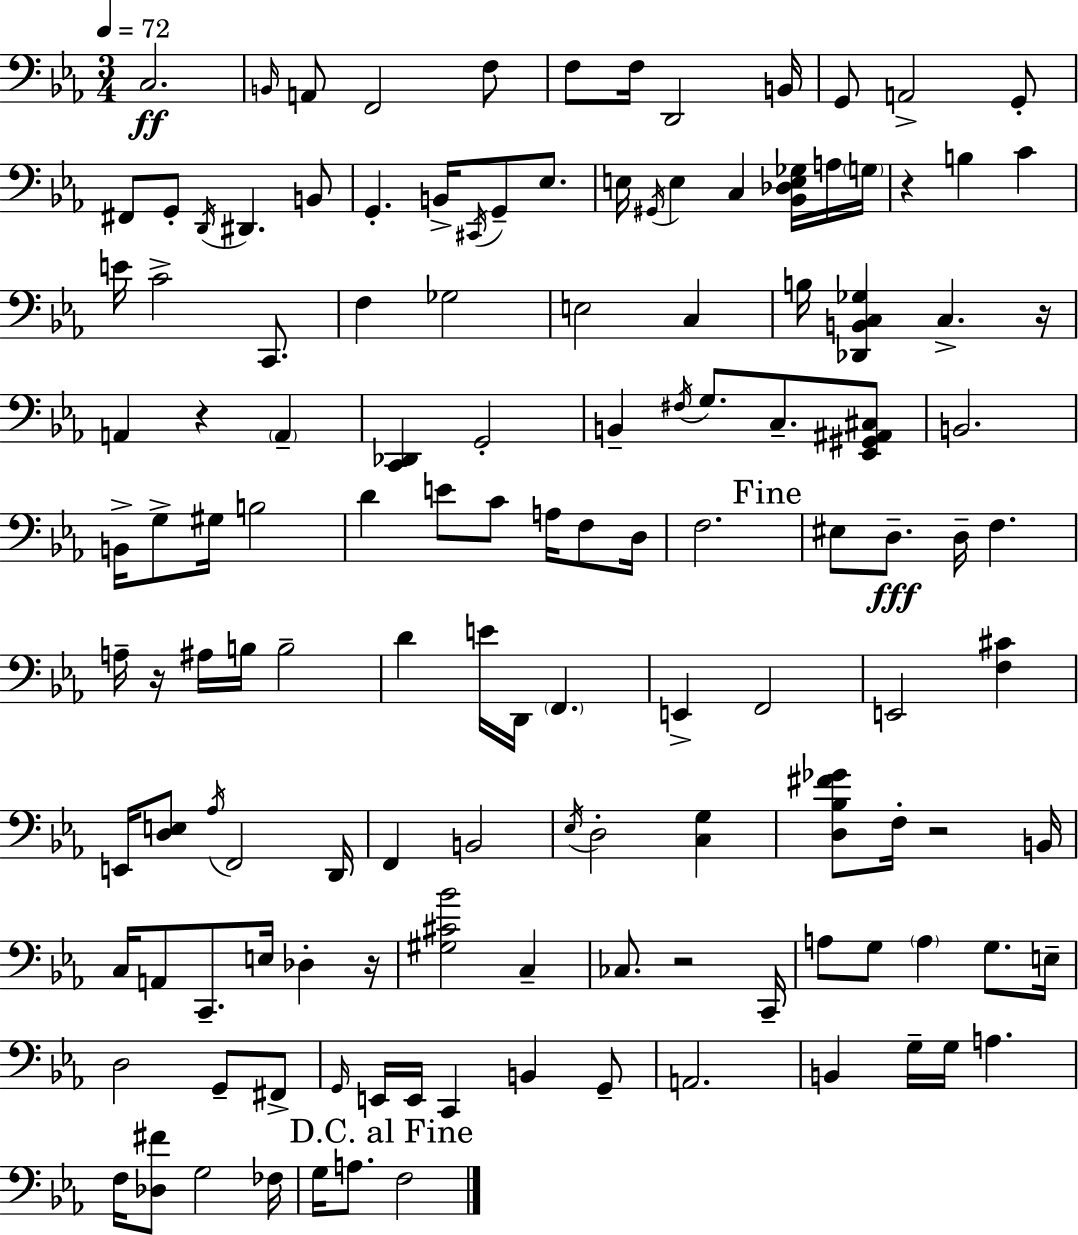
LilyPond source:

{
  \clef bass
  \numericTimeSignature
  \time 3/4
  \key ees \major
  \tempo 4 = 72
  c2.\ff | \grace { b,16 } a,8 f,2 f8 | f8 f16 d,2 b,16 | g,8 a,2-> g,8-. | \break fis,8 g,8-. \acciaccatura { d,16 } dis,4. b,8 | g,4.-. b,16-> \acciaccatura { cis,16 } g,8-- ees8. | e16 \acciaccatura { gis,16 } e4 c4 <bes, des e ges>16 a16 \parenthesize g16 | r4 b4 c'4 | \break e'16 c'2-> c,8. | f4 ges2 | e2 c4 | b16 <des, b, c ges>4 c4.-> r16 | \break a,4 r4 \parenthesize a,4-- | <c, des,>4 g,2-. | b,4-- \acciaccatura { fis16 } g8. c8.-- <ees, gis, ais, cis>8 | b,2. | \break b,16-> g8-> gis16 b2 | d'4 e'8 c'8 a16 f8 d16 | f2. | \once \override Score.RehearsalMark.break-visibility = #begin-of-line-invisible \once \override Score.RehearsalMark.self-alignment-X = #RIGHT \mark "Fine" eis8 d8.--\fff d16-- f4. | \break a16-- r16 ais16 b16 b2-- | d'4 e'16 d,16 \parenthesize f,4. | e,4-> f,2 | e,2 <f cis'>4 | \break e,16 <d e>8 \acciaccatura { aes16 } f,2 d,16 | f,4 b,2 | \acciaccatura { ees16 } d2-. <c g>4 | <d bes fis' ges'>8 f16-. r2 b,16 | \break c16 a,8 c,8.-- e16 des4-. r16 | <gis cis' bes'>2 c4-- | ces8. r2 c,16-- | a8 g8 \parenthesize a4 g8. e16-- | \break d2 g,8-- fis,8-> | \grace { g,16 } e,16 e,16 c,4 b,4 g,8-- | a,2. | b,4 g16-- g16 a4. | \break f16 <des fis'>8 g2 fes16 | g16 a8. f2 | \once \override Score.RehearsalMark.break-visibility = #begin-of-line-invisible \once \override Score.RehearsalMark.self-alignment-X = #RIGHT \mark "D.C. al Fine" \bar "|."
}